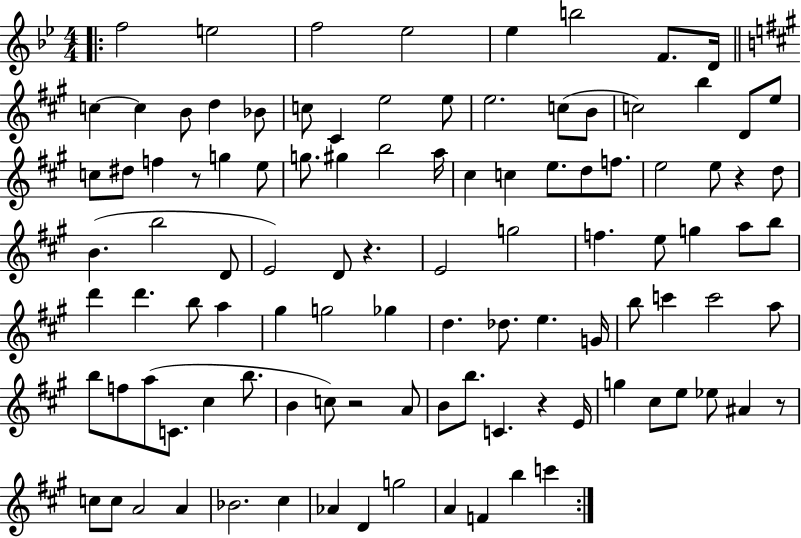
F5/h E5/h F5/h Eb5/h Eb5/q B5/h F4/e. D4/s C5/q C5/q B4/e D5/q Bb4/e C5/e C#4/q E5/h E5/e E5/h. C5/e B4/e C5/h B5/q D4/e E5/e C5/e D#5/e F5/q R/e G5/q E5/e G5/e. G#5/q B5/h A5/s C#5/q C5/q E5/e. D5/e F5/e. E5/h E5/e R/q D5/e B4/q. B5/h D4/e E4/h D4/e R/q. E4/h G5/h F5/q. E5/e G5/q A5/e B5/e D6/q D6/q. B5/e A5/q G#5/q G5/h Gb5/q D5/q. Db5/e. E5/q. G4/s B5/e C6/q C6/h A5/e B5/e F5/e A5/e C4/e. C#5/q B5/e. B4/q C5/e R/h A4/e B4/e B5/e. C4/q. R/q E4/s G5/q C#5/e E5/e Eb5/e A#4/q R/e C5/e C5/e A4/h A4/q Bb4/h. C#5/q Ab4/q D4/q G5/h A4/q F4/q B5/q C6/q